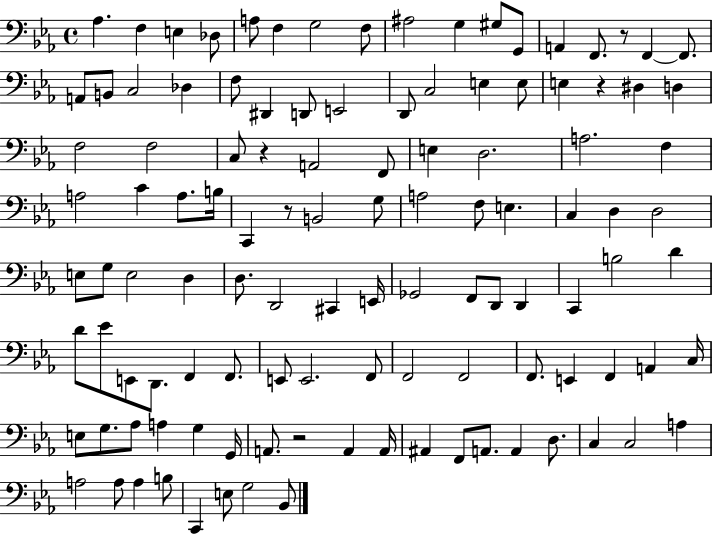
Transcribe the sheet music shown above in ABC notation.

X:1
T:
M:C
L:1/8
K:Eb clef=bass
A,3 F,2 =E,2 _D, | =A, F,2 G,4 F, | ^A,4 G,2 ^G, =G,, | =A,,2 F,,3/2 z F,,2- F,,3/2 |
=A,, =B,, C,4 _D,2 | F, ^D,,2 =D,, =E,,4 | D,, C,4 =E,2 =E, | =E,2 z2 ^D,2 =D,2 |
F,4 F,4 | C, z2 =A,,4 F,, | =E,2 D,6 | =A,6 F,2 |
=A,4 C2 =A,3/2 =B,/2 | C,,2 z =B,,4 G, | =A,4 F, =E,3 | C,2 D,2 D,4 |
=E, G, =E,4 D,2 | D,3/2 D,,4 ^C,,2 =E,,/2 | _G,,4 F,, D,, D,,2 | C,,2 =B,4 D2 |
D E =E,, D,,3/2 F,,2 F,,3/2 | =E,, =E,,6 F,, | F,,4 F,,4 | F,,3/2 =E,,2 F,,2 =A,,2 C,/2 |
=E, G,3/2 A, =A,2 G,2 G,,/2 | =A,,3/2 z4 =A,,2 =A,,/2 | ^A,,2 F,, =A,,3/2 =A,,2 D,3/2 | C,2 C,4 =A,2 |
=A,4 =A, =A,2 =B, | C,,2 =E, G,4 B,, |]